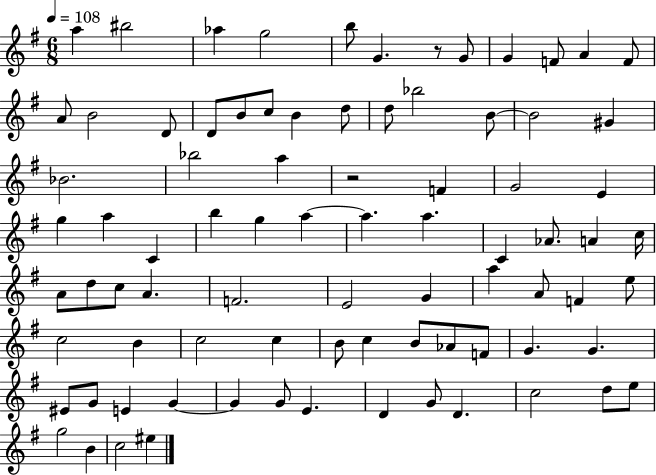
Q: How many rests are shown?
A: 2